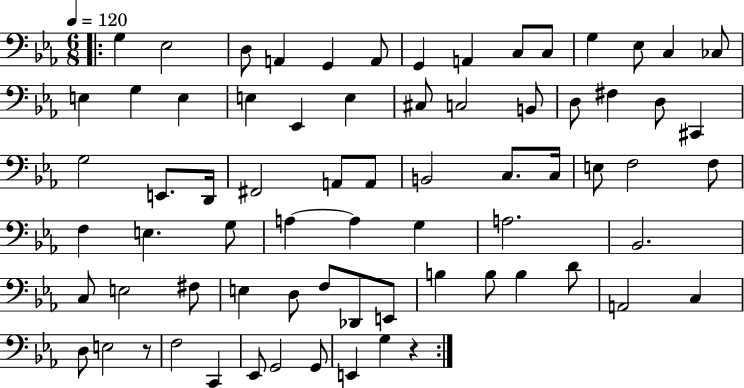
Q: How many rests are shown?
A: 2